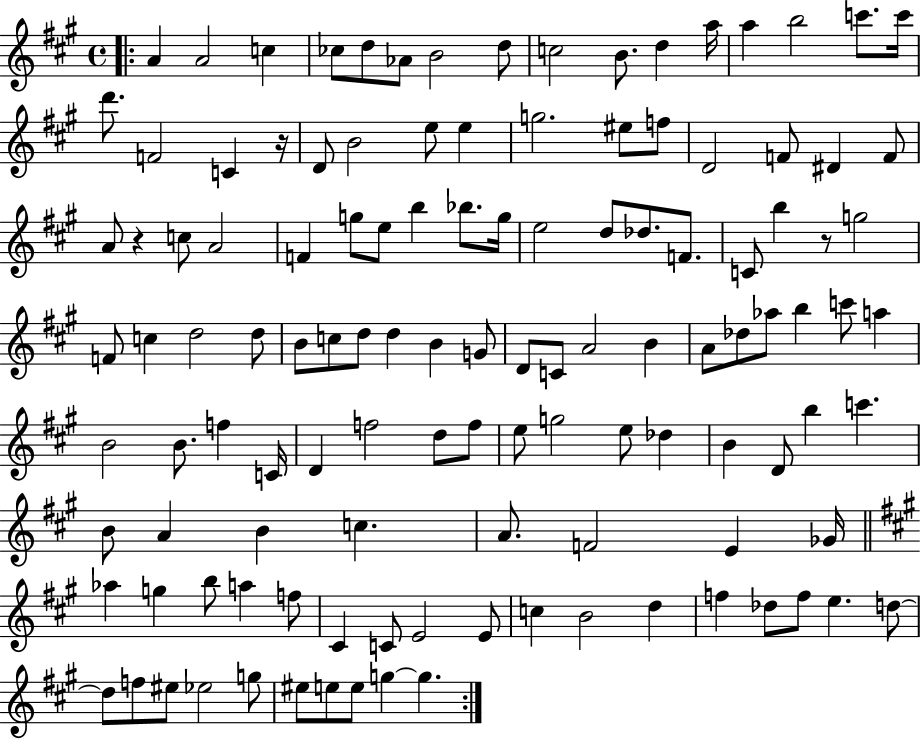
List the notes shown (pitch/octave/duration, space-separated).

A4/q A4/h C5/q Cb5/e D5/e Ab4/e B4/h D5/e C5/h B4/e. D5/q A5/s A5/q B5/h C6/e. C6/s D6/e. F4/h C4/q R/s D4/e B4/h E5/e E5/q G5/h. E#5/e F5/e D4/h F4/e D#4/q F4/e A4/e R/q C5/e A4/h F4/q G5/e E5/e B5/q Bb5/e. G5/s E5/h D5/e Db5/e. F4/e. C4/e B5/q R/e G5/h F4/e C5/q D5/h D5/e B4/e C5/e D5/e D5/q B4/q G4/e D4/e C4/e A4/h B4/q A4/e Db5/e Ab5/e B5/q C6/e A5/q B4/h B4/e. F5/q C4/s D4/q F5/h D5/e F5/e E5/e G5/h E5/e Db5/q B4/q D4/e B5/q C6/q. B4/e A4/q B4/q C5/q. A4/e. F4/h E4/q Gb4/s Ab5/q G5/q B5/e A5/q F5/e C#4/q C4/e E4/h E4/e C5/q B4/h D5/q F5/q Db5/e F5/e E5/q. D5/e D5/e F5/e E#5/e Eb5/h G5/e E#5/e E5/e E5/e G5/q G5/q.